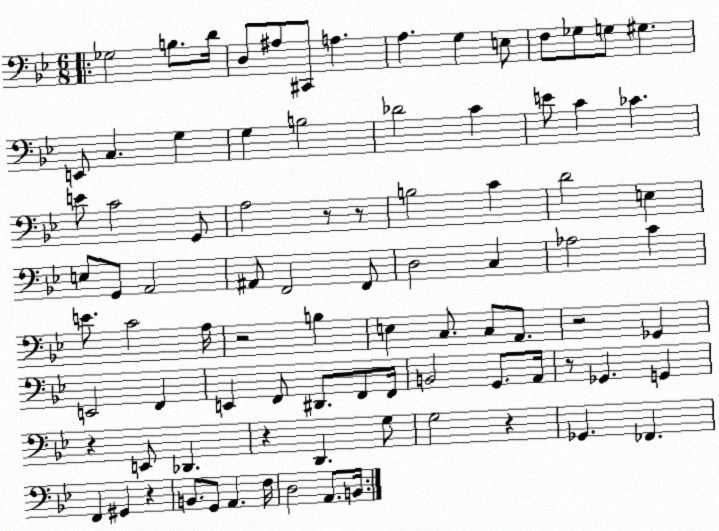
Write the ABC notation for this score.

X:1
T:
M:6/8
L:1/8
K:Bb clef=bass
|: _G,4 =B,3/2 D/2 | D, ^A, ^C,, =A,3 | A,3 G,2 =E, | F, _G, =G, ^G,3 |
=E,, C,3 G,2 | G,2 =B,4 | _D4 C2 | =E C2 _C3 |
=E C4 G,, | A,4 z z | =B,4 C2 | D4 =E,2 |
=E, G,, A,,4 | ^A,, F,,4 F,, | D,4 C,2 | _A,4 C2 |
=E3/2 C4 A,/2 | z4 =B,2 | =E,2 C,3/2 C, A,,3/2 | z4 _G,,2 |
=E,,4 F,,2 | =E,,2 F,, ^D,,3/2 F,, F,,/2 | =B,,4 G,,3/2 A,,/2 | z _G,,3 =G,,2 |
z2 =E,, _D,,3 | z2 D,,3 G, | G,4 z2 | _G,,3 _F,,3 |
F,,2 ^G,,2 z2 | =B,,3/2 G,, A,,3 F,/2 | D,4 A,,3/2 =B,,/2 :|